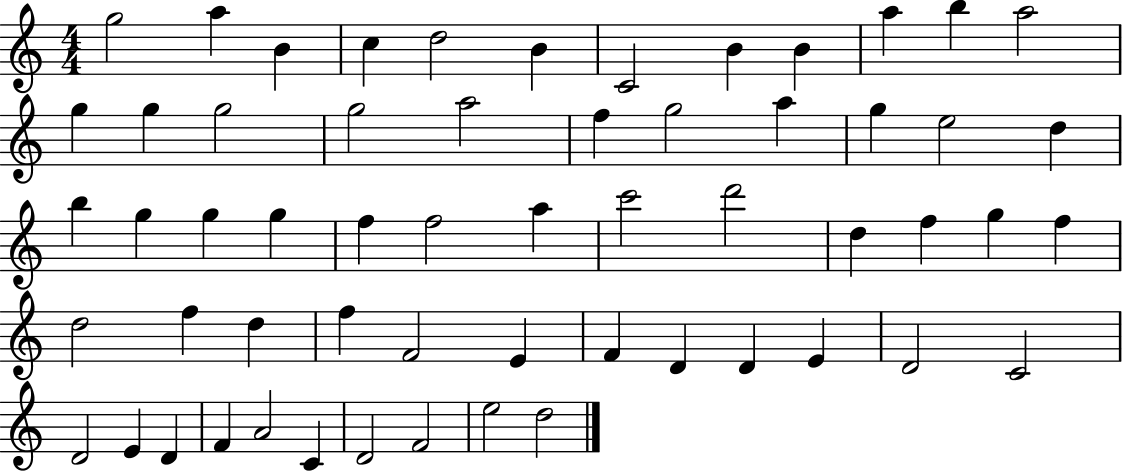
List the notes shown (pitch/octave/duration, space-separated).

G5/h A5/q B4/q C5/q D5/h B4/q C4/h B4/q B4/q A5/q B5/q A5/h G5/q G5/q G5/h G5/h A5/h F5/q G5/h A5/q G5/q E5/h D5/q B5/q G5/q G5/q G5/q F5/q F5/h A5/q C6/h D6/h D5/q F5/q G5/q F5/q D5/h F5/q D5/q F5/q F4/h E4/q F4/q D4/q D4/q E4/q D4/h C4/h D4/h E4/q D4/q F4/q A4/h C4/q D4/h F4/h E5/h D5/h